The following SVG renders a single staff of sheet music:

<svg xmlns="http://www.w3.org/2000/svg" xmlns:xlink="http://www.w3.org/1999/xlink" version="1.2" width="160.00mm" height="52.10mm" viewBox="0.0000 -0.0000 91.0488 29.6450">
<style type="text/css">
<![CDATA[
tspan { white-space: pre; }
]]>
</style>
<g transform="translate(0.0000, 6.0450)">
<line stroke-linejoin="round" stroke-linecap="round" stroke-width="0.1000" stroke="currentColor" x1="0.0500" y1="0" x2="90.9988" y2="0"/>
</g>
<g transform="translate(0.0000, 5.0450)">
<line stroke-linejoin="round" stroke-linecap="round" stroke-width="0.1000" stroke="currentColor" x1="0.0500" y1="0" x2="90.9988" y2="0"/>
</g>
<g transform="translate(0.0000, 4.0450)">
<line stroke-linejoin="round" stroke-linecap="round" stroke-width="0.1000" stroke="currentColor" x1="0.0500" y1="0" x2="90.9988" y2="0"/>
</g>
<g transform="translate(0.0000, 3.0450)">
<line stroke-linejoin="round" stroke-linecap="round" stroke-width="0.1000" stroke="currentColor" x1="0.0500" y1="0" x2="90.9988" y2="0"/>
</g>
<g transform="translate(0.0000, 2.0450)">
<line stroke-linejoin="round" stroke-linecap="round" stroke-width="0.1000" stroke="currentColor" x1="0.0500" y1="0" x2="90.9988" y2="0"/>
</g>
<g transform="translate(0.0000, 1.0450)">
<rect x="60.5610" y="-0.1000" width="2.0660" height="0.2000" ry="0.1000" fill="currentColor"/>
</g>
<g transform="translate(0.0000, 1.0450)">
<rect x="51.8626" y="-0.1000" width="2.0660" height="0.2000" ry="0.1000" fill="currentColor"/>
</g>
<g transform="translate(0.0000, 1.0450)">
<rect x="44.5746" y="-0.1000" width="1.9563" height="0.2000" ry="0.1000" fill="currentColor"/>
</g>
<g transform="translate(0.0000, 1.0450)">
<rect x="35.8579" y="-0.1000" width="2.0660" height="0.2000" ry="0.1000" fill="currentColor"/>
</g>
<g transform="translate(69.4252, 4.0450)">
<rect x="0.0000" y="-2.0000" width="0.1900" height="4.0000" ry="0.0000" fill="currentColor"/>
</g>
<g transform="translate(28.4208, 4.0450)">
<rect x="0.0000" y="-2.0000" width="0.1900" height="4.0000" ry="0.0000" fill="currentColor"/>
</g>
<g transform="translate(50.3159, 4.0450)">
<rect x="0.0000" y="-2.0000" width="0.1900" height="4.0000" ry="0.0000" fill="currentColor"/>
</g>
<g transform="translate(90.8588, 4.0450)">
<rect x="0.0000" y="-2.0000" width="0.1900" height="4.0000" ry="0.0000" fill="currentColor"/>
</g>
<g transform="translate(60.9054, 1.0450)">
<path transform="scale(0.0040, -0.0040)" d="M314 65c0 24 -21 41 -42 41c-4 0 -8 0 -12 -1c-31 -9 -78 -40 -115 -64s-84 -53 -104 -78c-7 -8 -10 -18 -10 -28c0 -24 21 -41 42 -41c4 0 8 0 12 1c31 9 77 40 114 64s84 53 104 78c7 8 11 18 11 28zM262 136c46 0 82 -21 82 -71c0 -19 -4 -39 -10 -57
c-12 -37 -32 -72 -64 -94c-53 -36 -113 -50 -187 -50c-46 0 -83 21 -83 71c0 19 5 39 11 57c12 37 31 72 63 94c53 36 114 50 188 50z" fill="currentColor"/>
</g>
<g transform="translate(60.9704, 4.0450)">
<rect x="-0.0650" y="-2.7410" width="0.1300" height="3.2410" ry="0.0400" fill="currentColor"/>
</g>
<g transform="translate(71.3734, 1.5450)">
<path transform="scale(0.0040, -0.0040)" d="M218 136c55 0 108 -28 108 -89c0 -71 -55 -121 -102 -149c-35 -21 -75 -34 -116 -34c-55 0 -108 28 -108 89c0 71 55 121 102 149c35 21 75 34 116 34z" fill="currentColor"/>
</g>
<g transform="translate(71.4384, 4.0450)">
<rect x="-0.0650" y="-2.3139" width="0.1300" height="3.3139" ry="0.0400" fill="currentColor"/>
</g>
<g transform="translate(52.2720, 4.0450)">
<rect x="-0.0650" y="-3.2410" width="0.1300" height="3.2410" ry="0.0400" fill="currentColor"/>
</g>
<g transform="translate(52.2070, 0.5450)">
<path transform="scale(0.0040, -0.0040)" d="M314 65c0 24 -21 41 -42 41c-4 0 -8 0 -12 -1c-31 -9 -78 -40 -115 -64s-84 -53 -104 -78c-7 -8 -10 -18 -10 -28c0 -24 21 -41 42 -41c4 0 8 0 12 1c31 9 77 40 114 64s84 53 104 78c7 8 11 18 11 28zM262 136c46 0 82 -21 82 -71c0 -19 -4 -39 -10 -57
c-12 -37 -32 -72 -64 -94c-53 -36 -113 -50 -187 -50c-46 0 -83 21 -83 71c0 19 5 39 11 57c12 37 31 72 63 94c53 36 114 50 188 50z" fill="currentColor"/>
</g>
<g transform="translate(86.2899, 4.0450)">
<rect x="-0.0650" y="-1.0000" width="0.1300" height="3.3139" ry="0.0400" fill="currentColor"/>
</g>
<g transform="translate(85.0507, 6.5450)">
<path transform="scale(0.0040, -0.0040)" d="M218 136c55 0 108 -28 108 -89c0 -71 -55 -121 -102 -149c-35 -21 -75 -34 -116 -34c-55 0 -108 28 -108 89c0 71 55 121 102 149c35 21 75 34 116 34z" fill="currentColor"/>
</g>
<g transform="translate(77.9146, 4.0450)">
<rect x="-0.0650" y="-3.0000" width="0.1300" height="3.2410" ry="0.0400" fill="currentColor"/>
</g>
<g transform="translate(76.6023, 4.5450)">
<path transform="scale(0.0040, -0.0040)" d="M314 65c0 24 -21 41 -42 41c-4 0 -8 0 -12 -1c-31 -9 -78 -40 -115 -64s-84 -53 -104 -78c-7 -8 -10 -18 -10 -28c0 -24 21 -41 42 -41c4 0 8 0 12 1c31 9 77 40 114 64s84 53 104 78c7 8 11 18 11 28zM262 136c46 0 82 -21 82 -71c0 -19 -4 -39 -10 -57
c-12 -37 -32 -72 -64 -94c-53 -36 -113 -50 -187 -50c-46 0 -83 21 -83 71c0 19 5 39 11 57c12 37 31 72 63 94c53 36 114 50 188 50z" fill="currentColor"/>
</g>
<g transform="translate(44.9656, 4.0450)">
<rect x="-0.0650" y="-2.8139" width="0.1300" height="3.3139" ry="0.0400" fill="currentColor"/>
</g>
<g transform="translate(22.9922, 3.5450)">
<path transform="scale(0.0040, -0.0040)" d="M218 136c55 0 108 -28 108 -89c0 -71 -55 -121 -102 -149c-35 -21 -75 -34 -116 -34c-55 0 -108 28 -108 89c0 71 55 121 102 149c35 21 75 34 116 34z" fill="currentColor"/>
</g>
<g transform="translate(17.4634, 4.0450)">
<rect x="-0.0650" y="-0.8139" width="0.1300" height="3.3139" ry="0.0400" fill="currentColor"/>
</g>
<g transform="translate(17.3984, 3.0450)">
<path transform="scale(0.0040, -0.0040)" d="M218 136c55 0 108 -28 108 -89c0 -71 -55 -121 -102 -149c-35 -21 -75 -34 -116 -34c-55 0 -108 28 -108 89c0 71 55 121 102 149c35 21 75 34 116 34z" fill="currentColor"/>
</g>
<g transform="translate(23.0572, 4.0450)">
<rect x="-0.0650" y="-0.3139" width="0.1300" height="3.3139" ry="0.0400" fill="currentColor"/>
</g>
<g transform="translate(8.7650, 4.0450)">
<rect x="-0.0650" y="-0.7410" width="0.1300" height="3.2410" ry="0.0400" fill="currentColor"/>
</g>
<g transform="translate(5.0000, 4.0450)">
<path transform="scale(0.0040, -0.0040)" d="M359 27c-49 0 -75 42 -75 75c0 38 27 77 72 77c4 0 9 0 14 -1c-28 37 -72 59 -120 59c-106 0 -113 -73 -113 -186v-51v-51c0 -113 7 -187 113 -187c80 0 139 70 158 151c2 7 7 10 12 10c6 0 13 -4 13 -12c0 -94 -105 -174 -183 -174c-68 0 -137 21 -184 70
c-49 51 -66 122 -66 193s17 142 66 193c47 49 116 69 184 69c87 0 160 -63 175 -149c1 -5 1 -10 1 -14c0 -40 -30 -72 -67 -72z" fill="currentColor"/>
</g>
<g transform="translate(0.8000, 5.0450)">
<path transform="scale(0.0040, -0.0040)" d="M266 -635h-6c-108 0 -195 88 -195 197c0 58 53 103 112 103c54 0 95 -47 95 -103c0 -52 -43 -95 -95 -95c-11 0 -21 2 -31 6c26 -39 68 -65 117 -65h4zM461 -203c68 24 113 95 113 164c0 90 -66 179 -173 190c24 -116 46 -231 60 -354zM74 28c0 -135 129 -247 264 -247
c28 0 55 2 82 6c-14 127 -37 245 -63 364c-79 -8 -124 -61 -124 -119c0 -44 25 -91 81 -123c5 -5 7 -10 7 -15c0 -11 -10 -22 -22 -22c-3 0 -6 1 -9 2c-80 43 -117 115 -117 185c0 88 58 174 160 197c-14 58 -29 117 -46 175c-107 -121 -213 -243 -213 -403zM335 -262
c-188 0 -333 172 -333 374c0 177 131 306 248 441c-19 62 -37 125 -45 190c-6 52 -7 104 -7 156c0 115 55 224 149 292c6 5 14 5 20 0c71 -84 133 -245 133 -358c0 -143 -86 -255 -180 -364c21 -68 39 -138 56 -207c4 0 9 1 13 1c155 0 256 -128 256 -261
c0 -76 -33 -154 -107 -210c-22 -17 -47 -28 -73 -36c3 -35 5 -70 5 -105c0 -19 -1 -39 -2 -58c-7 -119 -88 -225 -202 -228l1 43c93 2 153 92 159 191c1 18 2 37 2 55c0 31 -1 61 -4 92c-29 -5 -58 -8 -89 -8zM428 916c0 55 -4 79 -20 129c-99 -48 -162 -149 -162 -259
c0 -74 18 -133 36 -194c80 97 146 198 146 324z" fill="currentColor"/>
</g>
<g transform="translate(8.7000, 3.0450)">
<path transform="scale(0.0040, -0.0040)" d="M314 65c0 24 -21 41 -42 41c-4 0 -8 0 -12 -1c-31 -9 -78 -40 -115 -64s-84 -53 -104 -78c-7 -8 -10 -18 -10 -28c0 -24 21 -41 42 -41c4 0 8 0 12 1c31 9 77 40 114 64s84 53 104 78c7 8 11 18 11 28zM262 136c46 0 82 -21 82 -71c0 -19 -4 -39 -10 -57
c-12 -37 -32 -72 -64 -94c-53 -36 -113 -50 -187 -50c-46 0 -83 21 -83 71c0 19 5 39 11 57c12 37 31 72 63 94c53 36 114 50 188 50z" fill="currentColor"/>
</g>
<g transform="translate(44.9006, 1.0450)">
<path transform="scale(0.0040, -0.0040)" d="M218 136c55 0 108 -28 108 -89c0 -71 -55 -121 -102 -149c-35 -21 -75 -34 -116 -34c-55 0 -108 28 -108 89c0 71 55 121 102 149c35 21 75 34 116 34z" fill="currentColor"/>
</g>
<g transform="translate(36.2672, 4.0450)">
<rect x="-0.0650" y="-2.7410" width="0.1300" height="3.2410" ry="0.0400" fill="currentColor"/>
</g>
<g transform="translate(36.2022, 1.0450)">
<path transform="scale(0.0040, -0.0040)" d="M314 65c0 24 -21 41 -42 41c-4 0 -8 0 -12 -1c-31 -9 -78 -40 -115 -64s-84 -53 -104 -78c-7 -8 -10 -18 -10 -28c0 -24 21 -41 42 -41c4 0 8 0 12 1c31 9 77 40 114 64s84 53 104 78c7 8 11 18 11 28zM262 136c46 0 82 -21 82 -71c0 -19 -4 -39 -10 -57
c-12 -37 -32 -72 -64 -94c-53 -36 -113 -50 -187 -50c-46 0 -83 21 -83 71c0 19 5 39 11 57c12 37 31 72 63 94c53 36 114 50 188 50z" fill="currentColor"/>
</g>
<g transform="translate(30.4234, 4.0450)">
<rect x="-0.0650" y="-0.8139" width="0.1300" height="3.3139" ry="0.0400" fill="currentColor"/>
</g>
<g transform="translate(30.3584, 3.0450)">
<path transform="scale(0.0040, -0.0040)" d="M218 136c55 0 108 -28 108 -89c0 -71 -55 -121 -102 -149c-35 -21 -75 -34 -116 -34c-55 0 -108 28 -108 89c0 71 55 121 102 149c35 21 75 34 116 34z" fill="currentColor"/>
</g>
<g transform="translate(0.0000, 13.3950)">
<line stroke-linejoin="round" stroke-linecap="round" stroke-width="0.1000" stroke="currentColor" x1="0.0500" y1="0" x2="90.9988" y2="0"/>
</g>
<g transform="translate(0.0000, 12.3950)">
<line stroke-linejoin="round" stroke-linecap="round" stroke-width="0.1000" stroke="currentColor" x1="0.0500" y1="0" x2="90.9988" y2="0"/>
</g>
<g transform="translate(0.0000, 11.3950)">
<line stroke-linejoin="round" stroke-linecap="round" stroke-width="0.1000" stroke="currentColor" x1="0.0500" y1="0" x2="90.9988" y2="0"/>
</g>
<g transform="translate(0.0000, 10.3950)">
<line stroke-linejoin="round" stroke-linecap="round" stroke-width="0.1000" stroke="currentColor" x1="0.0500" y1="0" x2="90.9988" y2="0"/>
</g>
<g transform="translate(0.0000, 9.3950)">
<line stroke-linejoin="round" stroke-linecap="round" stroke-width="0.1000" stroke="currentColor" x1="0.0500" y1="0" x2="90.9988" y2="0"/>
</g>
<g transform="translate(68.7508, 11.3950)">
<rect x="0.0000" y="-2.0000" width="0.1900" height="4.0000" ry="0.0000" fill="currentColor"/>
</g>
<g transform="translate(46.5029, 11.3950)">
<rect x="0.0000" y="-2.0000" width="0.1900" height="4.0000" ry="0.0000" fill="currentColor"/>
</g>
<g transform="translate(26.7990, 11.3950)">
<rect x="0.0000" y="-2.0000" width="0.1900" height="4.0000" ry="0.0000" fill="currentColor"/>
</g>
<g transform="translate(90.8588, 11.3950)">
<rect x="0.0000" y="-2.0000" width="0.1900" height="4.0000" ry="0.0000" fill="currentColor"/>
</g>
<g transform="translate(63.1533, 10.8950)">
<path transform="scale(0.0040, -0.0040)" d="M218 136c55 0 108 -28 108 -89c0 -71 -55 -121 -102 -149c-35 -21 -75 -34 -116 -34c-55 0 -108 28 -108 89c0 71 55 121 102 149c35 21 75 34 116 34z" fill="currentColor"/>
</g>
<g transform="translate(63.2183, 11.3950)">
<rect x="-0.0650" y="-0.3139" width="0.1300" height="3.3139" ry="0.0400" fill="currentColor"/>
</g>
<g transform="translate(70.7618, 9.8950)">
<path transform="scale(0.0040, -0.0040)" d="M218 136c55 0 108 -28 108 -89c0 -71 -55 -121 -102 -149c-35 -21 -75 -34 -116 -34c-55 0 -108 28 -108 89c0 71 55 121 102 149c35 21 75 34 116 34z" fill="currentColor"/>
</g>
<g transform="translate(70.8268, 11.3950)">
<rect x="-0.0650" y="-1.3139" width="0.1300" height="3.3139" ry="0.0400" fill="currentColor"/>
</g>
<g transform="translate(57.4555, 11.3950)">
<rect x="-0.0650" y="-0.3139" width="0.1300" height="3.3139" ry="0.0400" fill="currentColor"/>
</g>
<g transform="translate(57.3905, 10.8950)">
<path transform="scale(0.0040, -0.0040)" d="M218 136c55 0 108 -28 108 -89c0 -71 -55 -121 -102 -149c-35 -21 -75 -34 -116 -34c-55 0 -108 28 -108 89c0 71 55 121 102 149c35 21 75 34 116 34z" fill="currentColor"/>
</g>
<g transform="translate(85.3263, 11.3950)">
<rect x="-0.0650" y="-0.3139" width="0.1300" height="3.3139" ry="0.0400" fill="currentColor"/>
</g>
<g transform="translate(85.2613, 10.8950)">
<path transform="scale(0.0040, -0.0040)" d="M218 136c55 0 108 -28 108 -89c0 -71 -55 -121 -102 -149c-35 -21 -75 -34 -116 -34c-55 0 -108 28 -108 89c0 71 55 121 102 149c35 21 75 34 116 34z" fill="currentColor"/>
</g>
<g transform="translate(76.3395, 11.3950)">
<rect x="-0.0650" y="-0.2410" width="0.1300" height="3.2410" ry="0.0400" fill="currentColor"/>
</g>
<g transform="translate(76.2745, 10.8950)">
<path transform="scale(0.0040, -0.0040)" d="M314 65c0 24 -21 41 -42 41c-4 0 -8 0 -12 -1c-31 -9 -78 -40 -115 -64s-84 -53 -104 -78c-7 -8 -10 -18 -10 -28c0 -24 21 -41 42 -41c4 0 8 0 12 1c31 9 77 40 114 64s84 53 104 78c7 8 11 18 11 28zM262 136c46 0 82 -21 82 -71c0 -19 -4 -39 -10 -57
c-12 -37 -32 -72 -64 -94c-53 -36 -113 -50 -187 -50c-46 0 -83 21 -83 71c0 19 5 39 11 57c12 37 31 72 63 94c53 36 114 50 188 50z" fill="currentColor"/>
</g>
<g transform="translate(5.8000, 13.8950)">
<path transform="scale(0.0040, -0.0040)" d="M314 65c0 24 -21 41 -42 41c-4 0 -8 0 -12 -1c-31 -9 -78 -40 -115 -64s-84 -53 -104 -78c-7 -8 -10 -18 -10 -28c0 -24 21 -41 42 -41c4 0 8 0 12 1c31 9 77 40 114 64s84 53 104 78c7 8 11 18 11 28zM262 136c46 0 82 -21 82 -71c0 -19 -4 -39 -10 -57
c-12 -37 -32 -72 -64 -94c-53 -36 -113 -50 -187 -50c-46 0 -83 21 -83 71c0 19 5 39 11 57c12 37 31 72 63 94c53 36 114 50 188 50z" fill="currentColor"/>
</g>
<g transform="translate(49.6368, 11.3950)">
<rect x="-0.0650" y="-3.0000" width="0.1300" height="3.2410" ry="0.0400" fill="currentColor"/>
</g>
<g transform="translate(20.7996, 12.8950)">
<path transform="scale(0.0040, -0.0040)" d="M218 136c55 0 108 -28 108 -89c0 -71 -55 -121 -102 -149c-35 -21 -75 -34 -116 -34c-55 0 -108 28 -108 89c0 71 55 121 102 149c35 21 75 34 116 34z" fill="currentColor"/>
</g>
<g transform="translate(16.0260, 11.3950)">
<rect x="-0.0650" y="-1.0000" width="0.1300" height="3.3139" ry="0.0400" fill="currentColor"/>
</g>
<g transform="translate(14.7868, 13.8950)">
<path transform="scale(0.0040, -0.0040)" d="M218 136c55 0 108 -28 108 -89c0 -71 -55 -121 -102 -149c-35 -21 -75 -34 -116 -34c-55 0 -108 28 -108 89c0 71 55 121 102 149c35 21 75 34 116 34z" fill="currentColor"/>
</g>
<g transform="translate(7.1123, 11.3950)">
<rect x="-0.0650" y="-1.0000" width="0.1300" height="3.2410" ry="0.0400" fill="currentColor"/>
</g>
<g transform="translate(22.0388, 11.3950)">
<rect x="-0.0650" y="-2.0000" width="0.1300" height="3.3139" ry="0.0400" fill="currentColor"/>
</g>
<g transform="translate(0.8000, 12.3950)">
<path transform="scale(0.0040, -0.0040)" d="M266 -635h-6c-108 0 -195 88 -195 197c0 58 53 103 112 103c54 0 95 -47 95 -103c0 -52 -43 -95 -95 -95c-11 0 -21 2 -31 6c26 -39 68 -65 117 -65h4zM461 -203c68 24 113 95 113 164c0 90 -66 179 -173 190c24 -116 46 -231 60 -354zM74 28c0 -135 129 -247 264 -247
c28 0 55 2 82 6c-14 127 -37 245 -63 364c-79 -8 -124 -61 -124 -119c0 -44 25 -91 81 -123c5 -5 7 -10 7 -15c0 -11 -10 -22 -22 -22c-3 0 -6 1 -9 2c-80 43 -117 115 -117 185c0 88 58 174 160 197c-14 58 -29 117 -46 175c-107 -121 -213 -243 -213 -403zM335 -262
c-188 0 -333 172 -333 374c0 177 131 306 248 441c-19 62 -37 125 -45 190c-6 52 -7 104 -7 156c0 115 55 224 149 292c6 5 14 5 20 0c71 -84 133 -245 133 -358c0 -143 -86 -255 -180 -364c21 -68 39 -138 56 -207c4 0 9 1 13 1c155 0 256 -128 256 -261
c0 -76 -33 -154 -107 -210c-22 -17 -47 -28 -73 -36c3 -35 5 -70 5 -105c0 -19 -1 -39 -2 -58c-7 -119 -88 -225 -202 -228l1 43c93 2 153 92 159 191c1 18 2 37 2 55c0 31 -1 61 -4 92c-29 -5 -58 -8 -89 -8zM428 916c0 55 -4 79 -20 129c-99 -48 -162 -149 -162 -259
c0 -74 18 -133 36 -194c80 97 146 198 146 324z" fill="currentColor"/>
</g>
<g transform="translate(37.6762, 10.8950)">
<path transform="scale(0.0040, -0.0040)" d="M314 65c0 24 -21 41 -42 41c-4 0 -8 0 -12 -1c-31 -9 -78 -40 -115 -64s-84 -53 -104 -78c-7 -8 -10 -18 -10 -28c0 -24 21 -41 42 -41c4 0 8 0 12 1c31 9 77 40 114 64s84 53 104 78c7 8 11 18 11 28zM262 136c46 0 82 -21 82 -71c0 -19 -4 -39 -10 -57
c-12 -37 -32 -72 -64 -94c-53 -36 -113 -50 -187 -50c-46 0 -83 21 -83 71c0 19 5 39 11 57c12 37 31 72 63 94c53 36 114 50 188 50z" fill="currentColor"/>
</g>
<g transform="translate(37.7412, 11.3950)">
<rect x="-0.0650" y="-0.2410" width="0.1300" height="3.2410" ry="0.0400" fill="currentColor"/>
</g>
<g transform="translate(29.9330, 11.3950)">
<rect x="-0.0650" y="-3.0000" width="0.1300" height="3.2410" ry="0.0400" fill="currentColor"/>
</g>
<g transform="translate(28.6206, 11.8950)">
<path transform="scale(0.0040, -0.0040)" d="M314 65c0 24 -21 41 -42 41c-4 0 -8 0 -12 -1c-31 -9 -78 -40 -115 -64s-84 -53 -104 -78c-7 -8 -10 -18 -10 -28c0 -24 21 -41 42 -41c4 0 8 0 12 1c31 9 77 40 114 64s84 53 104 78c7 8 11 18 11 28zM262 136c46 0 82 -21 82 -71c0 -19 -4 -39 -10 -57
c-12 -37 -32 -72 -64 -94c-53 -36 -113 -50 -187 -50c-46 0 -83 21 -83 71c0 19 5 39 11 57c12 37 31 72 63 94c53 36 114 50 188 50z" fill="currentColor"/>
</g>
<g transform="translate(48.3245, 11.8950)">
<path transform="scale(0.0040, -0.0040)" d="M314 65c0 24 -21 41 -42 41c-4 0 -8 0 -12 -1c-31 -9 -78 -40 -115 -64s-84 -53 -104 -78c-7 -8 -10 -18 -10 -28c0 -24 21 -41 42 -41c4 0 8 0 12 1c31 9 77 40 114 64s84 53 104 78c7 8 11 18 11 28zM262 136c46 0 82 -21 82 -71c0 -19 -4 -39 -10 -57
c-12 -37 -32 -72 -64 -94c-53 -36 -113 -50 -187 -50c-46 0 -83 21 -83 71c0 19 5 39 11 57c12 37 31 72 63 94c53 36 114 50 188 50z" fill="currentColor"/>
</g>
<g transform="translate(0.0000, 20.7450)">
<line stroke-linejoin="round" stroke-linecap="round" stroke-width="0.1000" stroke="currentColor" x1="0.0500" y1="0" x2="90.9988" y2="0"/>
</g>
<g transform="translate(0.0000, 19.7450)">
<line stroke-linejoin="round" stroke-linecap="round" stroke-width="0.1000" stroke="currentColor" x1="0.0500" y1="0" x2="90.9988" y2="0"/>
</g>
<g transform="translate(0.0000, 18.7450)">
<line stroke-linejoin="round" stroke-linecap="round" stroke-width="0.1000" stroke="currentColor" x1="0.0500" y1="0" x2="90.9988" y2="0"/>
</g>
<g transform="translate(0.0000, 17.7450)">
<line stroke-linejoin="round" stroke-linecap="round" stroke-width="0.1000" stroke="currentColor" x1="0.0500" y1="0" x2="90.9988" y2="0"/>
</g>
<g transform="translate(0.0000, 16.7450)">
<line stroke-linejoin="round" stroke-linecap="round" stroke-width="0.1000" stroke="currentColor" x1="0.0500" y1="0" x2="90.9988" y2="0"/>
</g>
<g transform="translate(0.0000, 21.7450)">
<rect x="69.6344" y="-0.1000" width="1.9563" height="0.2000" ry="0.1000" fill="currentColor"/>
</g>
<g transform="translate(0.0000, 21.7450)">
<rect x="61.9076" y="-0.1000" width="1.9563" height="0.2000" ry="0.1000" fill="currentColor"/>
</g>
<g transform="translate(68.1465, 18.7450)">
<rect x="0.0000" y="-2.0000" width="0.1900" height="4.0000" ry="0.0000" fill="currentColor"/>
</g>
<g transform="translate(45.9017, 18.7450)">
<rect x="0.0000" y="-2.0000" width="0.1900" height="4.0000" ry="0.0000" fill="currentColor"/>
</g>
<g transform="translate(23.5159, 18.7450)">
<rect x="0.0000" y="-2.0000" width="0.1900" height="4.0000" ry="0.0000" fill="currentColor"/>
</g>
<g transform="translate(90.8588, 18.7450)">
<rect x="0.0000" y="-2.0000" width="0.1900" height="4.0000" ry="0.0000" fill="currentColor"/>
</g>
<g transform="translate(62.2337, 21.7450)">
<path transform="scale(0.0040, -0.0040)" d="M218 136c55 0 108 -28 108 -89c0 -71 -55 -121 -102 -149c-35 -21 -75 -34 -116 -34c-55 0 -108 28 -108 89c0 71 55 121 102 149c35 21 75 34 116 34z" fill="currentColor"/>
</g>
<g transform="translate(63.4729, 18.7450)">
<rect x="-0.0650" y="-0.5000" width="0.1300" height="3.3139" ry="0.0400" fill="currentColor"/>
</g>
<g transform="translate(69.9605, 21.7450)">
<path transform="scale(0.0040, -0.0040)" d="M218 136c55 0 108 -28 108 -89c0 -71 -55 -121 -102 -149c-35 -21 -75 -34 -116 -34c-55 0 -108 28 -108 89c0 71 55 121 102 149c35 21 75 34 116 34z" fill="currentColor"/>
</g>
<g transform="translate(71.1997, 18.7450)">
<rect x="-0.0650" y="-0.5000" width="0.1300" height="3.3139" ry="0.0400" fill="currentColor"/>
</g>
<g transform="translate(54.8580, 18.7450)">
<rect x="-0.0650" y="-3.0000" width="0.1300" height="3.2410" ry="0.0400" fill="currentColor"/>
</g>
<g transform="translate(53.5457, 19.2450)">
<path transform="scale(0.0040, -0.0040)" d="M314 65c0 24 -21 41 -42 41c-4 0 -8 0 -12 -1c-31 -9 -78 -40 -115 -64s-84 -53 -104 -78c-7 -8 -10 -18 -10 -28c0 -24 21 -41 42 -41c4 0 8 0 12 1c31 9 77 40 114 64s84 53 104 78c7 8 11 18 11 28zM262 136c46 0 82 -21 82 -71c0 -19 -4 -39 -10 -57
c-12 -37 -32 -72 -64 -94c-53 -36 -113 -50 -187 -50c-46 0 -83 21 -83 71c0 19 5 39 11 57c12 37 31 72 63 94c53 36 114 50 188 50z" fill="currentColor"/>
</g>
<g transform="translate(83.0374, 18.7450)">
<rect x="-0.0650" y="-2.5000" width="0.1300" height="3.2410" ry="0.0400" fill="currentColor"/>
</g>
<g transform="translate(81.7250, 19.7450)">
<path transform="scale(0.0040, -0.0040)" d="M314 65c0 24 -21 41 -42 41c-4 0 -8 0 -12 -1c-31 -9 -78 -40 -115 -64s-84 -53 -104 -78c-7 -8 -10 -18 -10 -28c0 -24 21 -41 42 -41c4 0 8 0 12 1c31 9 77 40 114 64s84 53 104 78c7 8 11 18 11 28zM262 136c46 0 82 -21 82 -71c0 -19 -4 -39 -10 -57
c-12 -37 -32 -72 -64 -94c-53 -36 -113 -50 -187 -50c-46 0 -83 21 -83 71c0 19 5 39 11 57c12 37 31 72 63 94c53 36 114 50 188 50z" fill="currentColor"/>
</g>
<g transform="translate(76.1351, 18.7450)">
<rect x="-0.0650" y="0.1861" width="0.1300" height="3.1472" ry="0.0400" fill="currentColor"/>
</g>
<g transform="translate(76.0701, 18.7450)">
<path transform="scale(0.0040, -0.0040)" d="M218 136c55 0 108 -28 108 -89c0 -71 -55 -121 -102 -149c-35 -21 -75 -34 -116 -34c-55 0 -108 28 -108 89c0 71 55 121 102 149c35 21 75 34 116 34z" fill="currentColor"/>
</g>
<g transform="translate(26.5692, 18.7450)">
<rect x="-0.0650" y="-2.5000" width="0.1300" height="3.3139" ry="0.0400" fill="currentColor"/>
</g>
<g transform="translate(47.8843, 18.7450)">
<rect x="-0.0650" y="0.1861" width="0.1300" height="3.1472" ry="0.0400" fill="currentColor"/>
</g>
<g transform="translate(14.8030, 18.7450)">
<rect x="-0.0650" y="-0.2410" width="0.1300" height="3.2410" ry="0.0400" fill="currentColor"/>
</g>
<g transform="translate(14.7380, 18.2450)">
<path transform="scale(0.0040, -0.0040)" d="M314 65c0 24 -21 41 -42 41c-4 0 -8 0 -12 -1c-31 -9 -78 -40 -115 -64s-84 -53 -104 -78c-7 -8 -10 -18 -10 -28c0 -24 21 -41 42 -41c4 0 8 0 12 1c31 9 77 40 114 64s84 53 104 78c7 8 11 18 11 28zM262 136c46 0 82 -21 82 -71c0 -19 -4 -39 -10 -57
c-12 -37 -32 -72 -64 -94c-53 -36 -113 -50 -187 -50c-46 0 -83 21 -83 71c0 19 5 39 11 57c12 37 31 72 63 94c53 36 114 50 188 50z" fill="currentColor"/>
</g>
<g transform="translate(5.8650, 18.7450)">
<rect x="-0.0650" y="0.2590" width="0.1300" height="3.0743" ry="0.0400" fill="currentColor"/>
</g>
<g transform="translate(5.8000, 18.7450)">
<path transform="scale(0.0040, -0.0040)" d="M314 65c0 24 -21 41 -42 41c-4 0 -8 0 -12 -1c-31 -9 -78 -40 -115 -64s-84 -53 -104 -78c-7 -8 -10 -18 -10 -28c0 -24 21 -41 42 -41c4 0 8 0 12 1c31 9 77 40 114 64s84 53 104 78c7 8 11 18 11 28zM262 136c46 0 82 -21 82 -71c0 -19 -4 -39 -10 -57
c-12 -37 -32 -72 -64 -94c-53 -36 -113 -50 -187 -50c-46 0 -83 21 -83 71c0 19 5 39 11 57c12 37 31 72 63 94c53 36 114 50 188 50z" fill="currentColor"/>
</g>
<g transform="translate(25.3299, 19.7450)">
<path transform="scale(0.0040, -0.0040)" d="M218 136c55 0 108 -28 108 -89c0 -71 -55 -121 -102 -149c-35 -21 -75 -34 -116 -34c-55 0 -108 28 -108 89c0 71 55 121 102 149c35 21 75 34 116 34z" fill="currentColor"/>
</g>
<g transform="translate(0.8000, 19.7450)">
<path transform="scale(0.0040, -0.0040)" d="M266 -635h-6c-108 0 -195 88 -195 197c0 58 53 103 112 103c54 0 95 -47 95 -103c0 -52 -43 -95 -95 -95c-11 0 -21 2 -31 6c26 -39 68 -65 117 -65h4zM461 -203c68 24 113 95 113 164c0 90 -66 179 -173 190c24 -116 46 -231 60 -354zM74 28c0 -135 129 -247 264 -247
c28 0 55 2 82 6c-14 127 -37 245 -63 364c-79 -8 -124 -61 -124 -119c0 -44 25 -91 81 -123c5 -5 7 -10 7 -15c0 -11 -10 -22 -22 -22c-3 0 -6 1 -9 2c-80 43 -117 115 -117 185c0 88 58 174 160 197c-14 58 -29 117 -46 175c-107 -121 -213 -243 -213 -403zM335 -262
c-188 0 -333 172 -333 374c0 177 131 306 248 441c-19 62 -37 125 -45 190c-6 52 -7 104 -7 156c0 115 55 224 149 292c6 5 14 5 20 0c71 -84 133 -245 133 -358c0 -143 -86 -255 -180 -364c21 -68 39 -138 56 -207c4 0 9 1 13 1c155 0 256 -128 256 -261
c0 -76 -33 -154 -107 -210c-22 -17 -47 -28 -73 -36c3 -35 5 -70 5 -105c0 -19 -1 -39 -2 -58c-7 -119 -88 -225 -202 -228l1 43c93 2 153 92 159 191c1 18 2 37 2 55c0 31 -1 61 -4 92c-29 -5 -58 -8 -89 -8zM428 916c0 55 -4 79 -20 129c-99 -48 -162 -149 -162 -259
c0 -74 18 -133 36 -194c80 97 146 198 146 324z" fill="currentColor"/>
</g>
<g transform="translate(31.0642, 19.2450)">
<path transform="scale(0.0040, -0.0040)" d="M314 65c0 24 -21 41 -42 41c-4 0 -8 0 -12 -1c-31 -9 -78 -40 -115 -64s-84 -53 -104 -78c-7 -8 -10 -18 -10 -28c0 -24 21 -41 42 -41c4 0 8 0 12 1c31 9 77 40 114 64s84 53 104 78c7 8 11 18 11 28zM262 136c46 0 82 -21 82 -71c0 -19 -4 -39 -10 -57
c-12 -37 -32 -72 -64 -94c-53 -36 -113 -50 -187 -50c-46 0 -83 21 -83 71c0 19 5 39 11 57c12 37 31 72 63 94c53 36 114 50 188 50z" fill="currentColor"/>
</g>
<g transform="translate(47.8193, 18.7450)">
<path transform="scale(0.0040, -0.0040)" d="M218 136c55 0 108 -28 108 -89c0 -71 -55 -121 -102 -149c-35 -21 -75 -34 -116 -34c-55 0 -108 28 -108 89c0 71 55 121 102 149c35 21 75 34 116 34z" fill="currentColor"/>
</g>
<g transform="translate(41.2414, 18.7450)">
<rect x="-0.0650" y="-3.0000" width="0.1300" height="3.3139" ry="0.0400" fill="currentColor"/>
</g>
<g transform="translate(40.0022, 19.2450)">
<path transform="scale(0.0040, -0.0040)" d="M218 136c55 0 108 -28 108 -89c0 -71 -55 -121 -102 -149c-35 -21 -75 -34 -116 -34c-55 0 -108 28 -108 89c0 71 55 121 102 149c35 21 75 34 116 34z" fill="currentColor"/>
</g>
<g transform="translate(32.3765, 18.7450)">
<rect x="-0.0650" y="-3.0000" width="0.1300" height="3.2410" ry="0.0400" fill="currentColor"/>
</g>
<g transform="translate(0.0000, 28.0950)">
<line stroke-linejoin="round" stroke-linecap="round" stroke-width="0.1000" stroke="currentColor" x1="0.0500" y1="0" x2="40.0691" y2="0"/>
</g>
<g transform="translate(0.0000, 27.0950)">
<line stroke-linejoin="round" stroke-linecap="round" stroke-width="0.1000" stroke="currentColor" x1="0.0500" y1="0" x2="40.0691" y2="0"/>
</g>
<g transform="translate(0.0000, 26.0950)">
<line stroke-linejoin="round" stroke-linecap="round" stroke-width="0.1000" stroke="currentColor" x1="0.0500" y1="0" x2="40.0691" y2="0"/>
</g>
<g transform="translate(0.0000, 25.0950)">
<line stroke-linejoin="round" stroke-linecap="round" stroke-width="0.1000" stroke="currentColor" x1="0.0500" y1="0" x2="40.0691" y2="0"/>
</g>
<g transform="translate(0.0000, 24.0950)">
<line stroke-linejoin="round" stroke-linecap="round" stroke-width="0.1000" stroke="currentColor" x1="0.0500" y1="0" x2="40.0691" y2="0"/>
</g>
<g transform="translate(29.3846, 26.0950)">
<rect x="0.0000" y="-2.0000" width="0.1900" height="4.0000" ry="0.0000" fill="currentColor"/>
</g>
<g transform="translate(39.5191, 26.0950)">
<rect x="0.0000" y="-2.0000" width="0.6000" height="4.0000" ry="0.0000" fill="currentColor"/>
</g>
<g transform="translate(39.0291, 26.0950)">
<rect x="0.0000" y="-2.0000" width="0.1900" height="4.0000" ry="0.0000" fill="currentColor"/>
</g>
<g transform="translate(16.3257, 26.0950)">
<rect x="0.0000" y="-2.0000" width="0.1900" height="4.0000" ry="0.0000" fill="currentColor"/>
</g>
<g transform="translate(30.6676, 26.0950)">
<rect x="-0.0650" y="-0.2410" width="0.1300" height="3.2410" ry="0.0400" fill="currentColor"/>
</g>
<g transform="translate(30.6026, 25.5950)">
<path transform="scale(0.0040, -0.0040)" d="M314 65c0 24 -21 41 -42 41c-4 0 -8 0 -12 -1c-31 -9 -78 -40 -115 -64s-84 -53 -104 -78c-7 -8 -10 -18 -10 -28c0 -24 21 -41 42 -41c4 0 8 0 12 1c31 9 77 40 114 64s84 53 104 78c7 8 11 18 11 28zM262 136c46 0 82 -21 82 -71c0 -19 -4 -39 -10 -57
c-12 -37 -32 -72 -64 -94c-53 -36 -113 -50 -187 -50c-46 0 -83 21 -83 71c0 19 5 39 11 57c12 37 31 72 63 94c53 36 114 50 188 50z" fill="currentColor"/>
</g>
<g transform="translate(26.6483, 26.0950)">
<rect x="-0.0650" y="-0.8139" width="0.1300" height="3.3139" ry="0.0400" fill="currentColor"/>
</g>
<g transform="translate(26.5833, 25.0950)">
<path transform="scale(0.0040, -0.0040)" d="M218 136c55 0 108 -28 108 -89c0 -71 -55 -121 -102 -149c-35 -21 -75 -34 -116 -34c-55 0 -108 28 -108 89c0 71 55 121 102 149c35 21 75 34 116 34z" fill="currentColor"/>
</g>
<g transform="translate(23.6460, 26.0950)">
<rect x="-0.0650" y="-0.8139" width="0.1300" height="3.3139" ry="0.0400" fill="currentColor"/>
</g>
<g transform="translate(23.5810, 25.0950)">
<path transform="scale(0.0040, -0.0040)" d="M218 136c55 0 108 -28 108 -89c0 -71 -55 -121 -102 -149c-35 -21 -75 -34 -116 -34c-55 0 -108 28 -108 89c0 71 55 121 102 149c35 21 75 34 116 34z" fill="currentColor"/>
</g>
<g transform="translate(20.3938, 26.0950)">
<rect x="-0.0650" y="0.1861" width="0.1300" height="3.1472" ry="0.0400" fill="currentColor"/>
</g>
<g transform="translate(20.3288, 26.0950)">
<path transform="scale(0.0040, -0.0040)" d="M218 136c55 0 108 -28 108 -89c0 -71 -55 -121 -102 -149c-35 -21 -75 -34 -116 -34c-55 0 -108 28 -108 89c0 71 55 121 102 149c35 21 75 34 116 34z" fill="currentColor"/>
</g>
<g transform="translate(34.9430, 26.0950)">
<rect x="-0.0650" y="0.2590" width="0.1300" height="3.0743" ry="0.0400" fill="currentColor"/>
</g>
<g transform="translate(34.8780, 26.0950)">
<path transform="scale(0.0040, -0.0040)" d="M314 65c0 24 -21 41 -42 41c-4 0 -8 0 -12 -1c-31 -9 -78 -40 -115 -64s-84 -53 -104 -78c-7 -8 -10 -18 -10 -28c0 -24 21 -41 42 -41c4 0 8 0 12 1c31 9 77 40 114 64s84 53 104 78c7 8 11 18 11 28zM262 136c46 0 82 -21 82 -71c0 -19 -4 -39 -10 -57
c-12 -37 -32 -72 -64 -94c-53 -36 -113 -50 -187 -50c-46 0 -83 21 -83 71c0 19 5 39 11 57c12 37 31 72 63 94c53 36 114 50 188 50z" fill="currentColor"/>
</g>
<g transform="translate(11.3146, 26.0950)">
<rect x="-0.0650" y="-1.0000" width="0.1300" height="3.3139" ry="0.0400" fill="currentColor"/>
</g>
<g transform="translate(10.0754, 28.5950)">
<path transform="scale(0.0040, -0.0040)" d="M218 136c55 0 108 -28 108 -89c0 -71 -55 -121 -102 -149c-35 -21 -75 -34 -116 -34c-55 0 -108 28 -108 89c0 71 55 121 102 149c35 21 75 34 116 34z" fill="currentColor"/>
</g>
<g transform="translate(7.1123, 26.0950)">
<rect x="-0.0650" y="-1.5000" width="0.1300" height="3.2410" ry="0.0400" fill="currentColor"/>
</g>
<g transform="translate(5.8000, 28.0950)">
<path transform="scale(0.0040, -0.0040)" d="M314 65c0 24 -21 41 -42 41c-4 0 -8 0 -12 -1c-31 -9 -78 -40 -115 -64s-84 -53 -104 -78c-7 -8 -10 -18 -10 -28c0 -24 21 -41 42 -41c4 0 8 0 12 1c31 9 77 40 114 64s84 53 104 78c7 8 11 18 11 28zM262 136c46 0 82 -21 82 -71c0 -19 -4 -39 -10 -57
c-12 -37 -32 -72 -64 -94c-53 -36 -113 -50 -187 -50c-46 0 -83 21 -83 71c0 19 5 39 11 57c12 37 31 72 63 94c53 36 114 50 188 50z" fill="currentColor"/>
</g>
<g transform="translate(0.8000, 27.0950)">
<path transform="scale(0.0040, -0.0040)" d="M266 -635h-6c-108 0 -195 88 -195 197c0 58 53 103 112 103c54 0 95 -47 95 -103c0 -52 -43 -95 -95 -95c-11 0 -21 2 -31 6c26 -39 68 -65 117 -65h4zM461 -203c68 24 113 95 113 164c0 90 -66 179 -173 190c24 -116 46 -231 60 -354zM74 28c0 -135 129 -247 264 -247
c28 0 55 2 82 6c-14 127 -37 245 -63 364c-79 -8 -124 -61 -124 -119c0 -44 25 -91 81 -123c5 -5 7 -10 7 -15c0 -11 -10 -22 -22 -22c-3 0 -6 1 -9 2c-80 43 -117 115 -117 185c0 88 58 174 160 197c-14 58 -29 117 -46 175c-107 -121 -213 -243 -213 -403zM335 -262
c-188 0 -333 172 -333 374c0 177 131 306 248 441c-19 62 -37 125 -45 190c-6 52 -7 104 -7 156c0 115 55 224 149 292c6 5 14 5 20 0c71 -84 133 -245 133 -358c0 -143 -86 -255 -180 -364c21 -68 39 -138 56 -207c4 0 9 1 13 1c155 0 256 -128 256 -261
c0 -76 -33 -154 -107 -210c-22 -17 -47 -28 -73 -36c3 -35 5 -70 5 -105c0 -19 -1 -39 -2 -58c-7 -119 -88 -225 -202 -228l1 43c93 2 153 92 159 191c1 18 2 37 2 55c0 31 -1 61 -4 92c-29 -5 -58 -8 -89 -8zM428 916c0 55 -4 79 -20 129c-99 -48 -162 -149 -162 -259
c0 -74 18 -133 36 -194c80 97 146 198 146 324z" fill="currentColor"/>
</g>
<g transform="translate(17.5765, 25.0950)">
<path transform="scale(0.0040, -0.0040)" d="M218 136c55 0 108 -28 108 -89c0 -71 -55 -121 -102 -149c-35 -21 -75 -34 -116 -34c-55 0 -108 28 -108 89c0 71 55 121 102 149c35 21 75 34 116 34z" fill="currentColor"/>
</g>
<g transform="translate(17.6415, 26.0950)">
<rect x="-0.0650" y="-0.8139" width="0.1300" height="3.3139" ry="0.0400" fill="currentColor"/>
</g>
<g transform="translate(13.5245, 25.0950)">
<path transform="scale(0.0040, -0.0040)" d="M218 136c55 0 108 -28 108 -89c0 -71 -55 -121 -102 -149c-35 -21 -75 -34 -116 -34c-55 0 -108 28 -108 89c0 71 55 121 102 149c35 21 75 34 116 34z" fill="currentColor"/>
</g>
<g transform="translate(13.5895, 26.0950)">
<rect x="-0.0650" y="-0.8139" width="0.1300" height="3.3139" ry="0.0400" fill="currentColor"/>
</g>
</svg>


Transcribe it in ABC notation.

X:1
T:
M:C
L:1/8
K:C
d4 d2 c2 | d2 a4 a2 | b4 a4 | g2 A4 D2 |
D4 D2 F2 | A4 c4 | A4 c2 c2 | e2 c4 c2 |
B4 c4 | G2 A4 A2 | B2 A4 C2 | C2 B2 G4 |
E4 D2 d2 | d2 B2 d2 d2 | c4 B4 |]